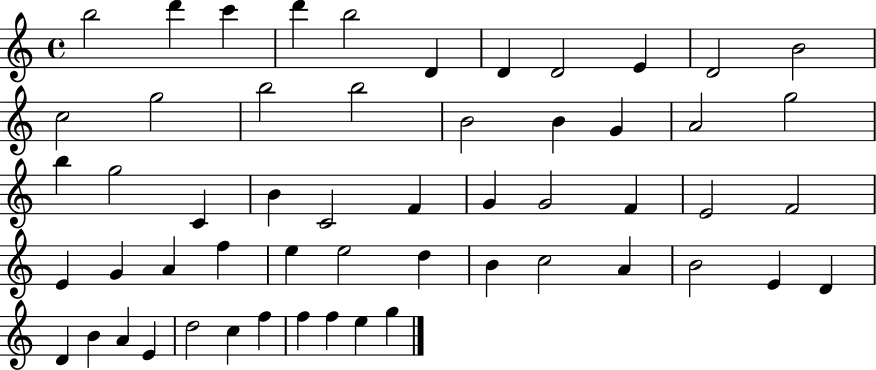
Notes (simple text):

B5/h D6/q C6/q D6/q B5/h D4/q D4/q D4/h E4/q D4/h B4/h C5/h G5/h B5/h B5/h B4/h B4/q G4/q A4/h G5/h B5/q G5/h C4/q B4/q C4/h F4/q G4/q G4/h F4/q E4/h F4/h E4/q G4/q A4/q F5/q E5/q E5/h D5/q B4/q C5/h A4/q B4/h E4/q D4/q D4/q B4/q A4/q E4/q D5/h C5/q F5/q F5/q F5/q E5/q G5/q